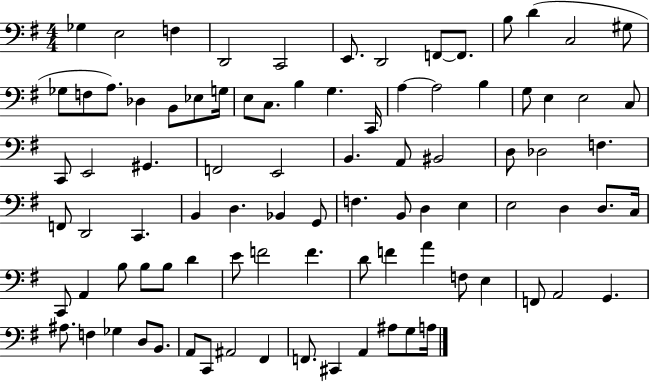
X:1
T:
M:4/4
L:1/8
K:G clef=bass
_G,2 E,4 =F,2 | D,,4 C,,4 | E,,3/2 D,,4 =F,,- =F,,3/2 | B, (D2 C,4 ^G, |
_G, =F, A,3/2) _D,2 B,, _E, =G,/2 | E, C,3/2 B,2 G,3 C,,/2 | A,2- A,4 B,2 | G, E,2 E,4 C, |
C,, E,,4 ^G,,3 | =F,,4 E,,4 | B,,3 A,, ^B,,4 | D, _D,4 =F,3 |
=F,, D,,4 C,,3 | B,,2 D,3 _B,,2 G,, | =F,3 B,, D,2 E,2 | E,4 D,2 D,3/2 C,/2 |
C,, A,,2 B, B, B, D2 | E =F4 =F3 | D =F2 A2 =F, E,2 | =F,, A,,4 G,,3 |
^A,3/2 =F,2 _G,2 D, B,,3/2 | A,, C,, ^A,,4 F,,2 | =F,,3/2 ^C,,2 A,,2 ^A, G, =A,/2 |]